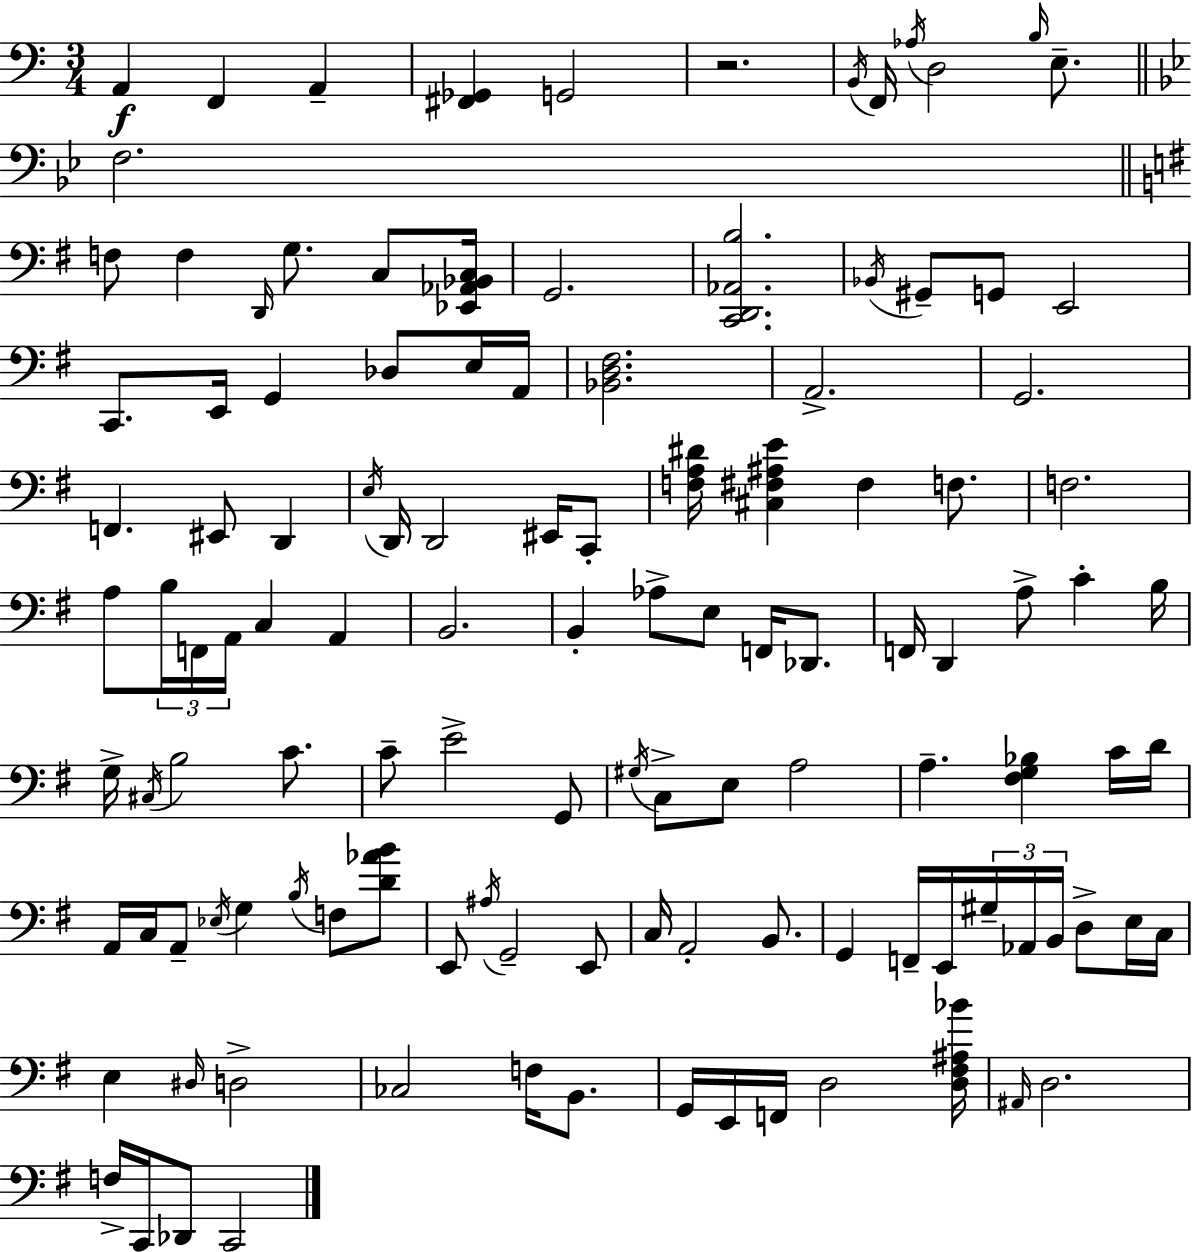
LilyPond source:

{
  \clef bass
  \numericTimeSignature
  \time 3/4
  \key c \major
  a,4\f f,4 a,4-- | <fis, ges,>4 g,2 | r2. | \acciaccatura { b,16 } f,16 \acciaccatura { aes16 } d2 \grace { b16 } e8.-- | \break \bar "||" \break \key bes \major f2. | \bar "||" \break \key g \major f8 f4 \grace { d,16 } g8. c8 <ees, aes, bes, c>16 | g,2. | <c, d, aes, b>2. | \acciaccatura { bes,16 } gis,8-- g,8 e,2 | \break c,8. e,16 g,4 des8 e16 a,16 | <bes, d fis>2. | a,2.-> | g,2. | \break f,4. eis,8 d,4 | \acciaccatura { e16 } d,16 d,2 eis,16 c,8-. | <f a dis'>16 <cis fis ais e'>4 fis4 f8. | f2. | \break a8 \tuplet 3/2 { b16 f,16 a,16 } c4 a,4 | b,2. | b,4-. aes8-> e8 f,16 des,8. | f,16 d,4 a8-> c'4-. b16 | \break g16-> \acciaccatura { cis16 } b2 c'8. | c'8-- e'2-> g,8 | \acciaccatura { gis16 } c8-> e8 a2 | a4.-- <fis g bes>4 c'16 d'16 | \break a,16 c16 a,8-- \acciaccatura { ees16 } g4 \acciaccatura { b16 } f8 <d' aes' b'>8 | e,8 \acciaccatura { ais16 } g,2-- e,8 | c16 a,2-. b,8. | g,4 f,16-- e,16 \tuplet 3/2 { gis16-- aes,16 b,16 } d8-> e16 c16 | \break e4 \grace { dis16 } d2-> | ces2 f16 b,8. | g,16 e,16 f,16 d2 <d fis ais bes'>16 | \grace { ais,16 } d2. | \break f16-> c,16 des,8 c,2 | \bar "|."
}